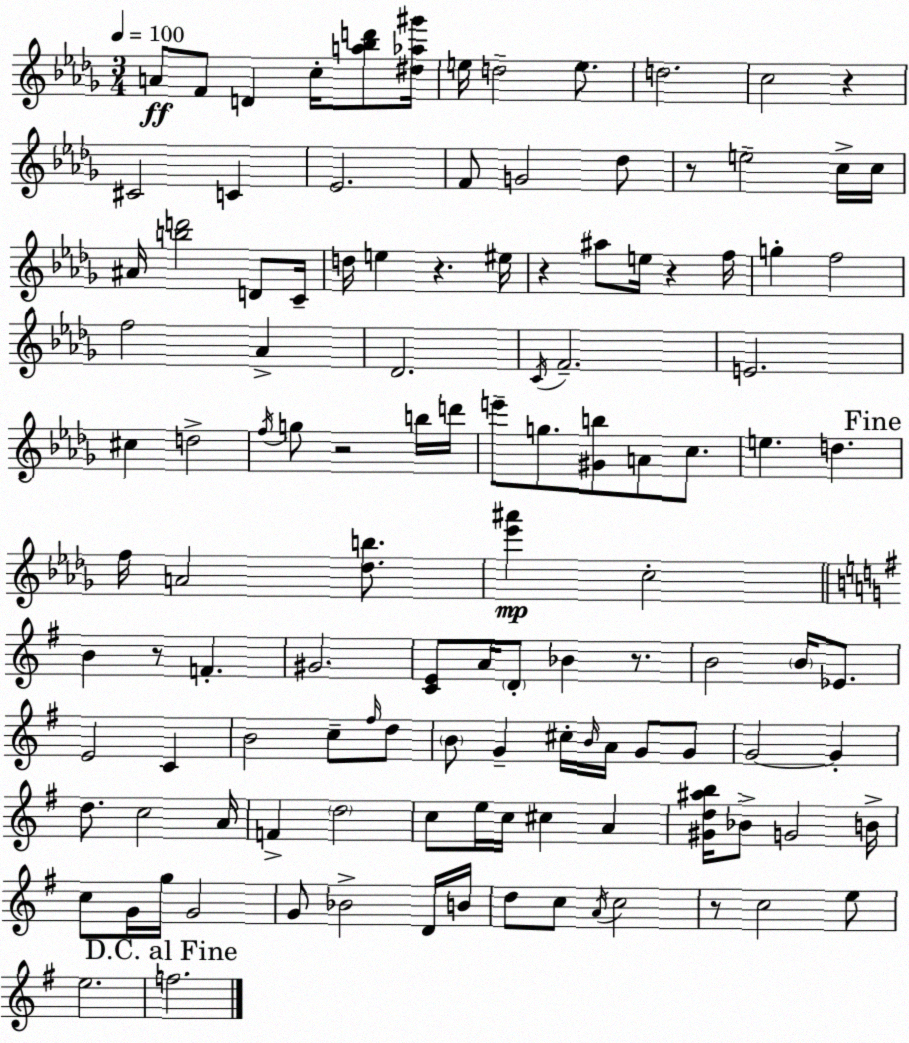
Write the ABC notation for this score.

X:1
T:
M:3/4
L:1/8
Q:1/4=100
K:Bbm
!ff!=A F =D2 .c/2 [=ab=d'] [^d_a^g']/2 | =e/2 !tenuto!=d4 =e3/2 | =d6 | c4 z2 |
^C4 =C2 | E6 | F =G4 d | z !tenuto!=e4 !accent!c/2 c/2 |
^A/2 [=b=d']4 =D !tenuto!C/2 | =d/2 =e2 z3 ^e/2 | z2 ^a =e/2 z2 f/2 | .=g2 f4 |
f4 !accent!A2 | D6 | {/C/2} !tenuto!F6 | =E6 |
^c2 !accent!=d4 | {/f/2} =g z4 =b/2 =d'/2 | !tenuto!=e' =g3/2 [^G=b] =A c3/2 | =e3 =d3 "^Fine"|
f/2 =A4 [d=b]3/2 | !mp![e'^a']2 .c4 ||
K:G
B2 z .=F3 | ^G6 | [CE] A/2 .D _B2 z3/2 | B4 B/2 _E3/2 |
E4 C2 | B4 !tenuto!c {f/2} d | B !tenuto!G2 .^c/2 {B/2} A/2 G G | G4- .G2 |
d3/2 c4 A/2 | !accent!=F2 d4 | c e/2 c/2 ^c2 A2 | [^Gd^ab]/2 !accent!_B =G4 !accent!=B/2 |
c G/2 g/2 G4 | G !accent!_B4 D/2 =B/2 | d c {/A/2} c4 | z c4 e |
e6 | =f6 "^D.C. al Fine"|]